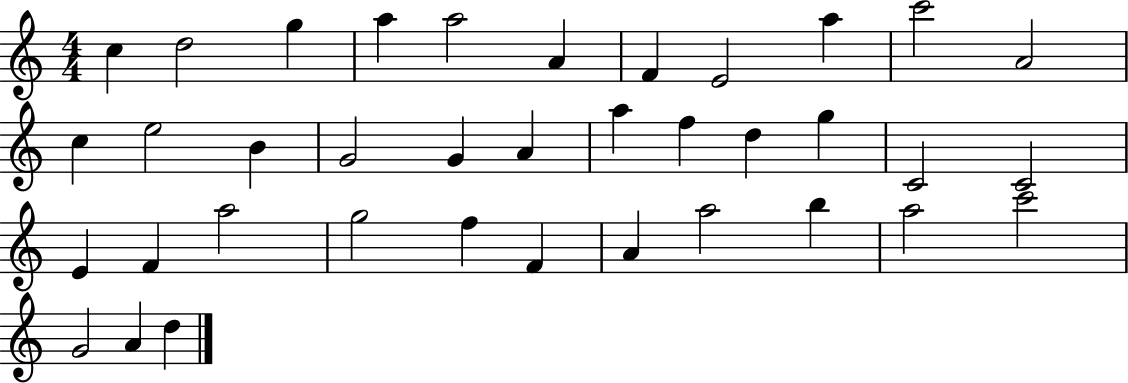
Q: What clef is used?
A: treble